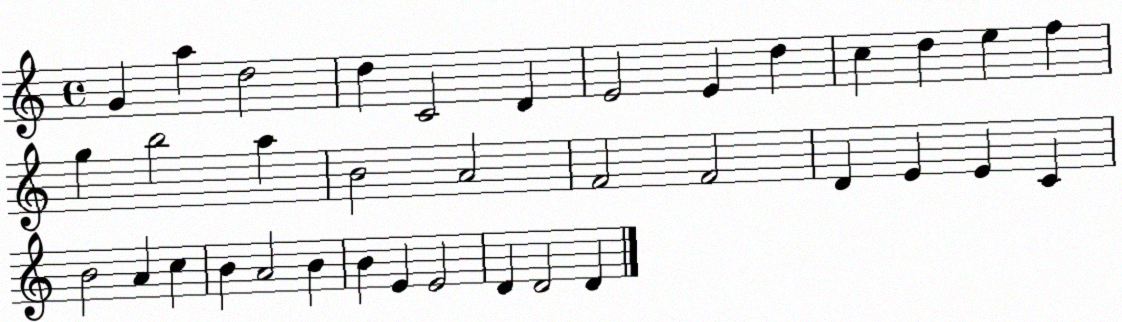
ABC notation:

X:1
T:
M:C
L:1/8
K:C
G2 a2 d4 | d2 C4 D2 | E4 E2 d2 | c2 d2 e2 f2 |
g2 b4 a2 | B4 A4 | F4 F4 | D2 E2 E2 C2 |
B4 A2 c2 | B2 A4 B2 | B2 E2 E4 | D2 D4 D2 |]